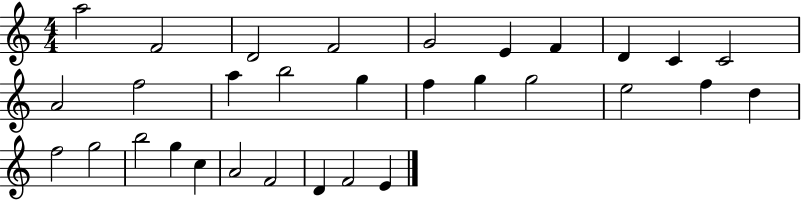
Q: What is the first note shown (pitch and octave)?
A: A5